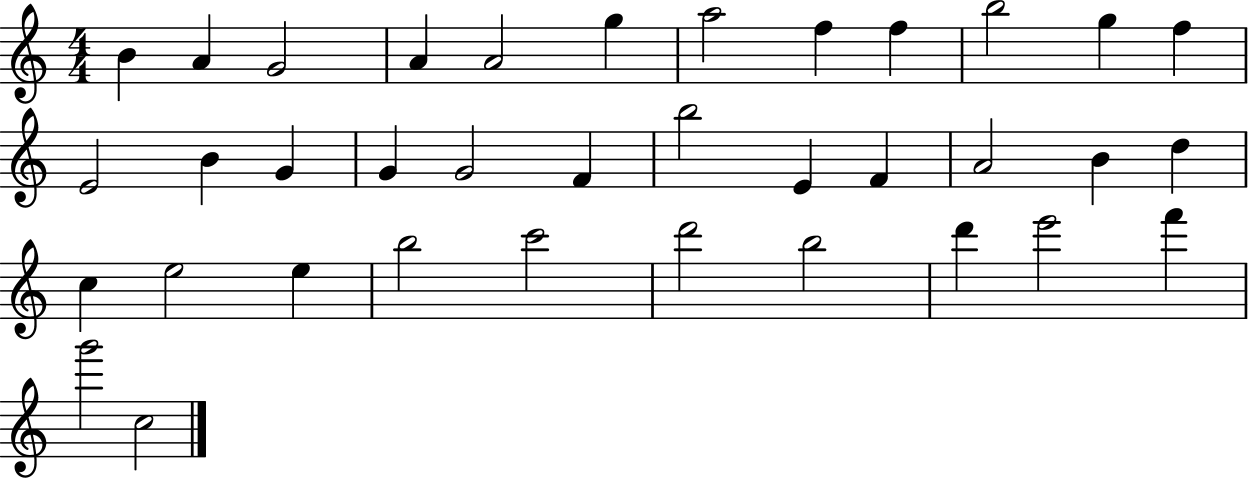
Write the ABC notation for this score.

X:1
T:
M:4/4
L:1/8
K:C
B2 A2 G4 | A2 A4 g2 | a4 f2 f2 | b4 g2 f2 |
E4 B2 G2 | G2 G4 F2 | b4 E2 F2 | A4 B2 d2 |
c2 e4 e2 | b4 c'4 | d'4 b4 | d'2 e'4 f'2 |
g'4 c4 |]